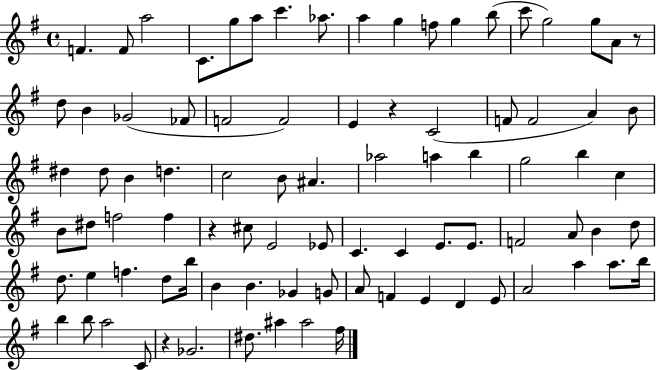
{
  \clef treble
  \time 4/4
  \defaultTimeSignature
  \key g \major
  f'4. f'8 a''2 | c'8. g''8 a''8 c'''4. aes''8. | a''4 g''4 f''8 g''4 b''8( | c'''8 g''2) g''8 a'8 r8 | \break d''8 b'4 ges'2( fes'8 | f'2 f'2) | e'4 r4 c'2( | f'8 f'2 a'4) b'8 | \break dis''4 dis''8 b'4 d''4. | c''2 b'8 ais'4. | aes''2 a''4 b''4 | g''2 b''4 c''4 | \break b'8 dis''8 f''2 f''4 | r4 cis''8 e'2 ees'8 | c'4. c'4 e'8. e'8. | f'2 a'8 b'4 d''8 | \break d''8. e''4 f''4. d''8 b''16 | b'4 b'4. ges'4 g'8 | a'8 f'4 e'4 d'4 e'8 | a'2 a''4 a''8. b''16 | \break b''4 b''8 a''2 c'8 | r4 ges'2. | dis''8. ais''4 ais''2 fis''16 | \bar "|."
}